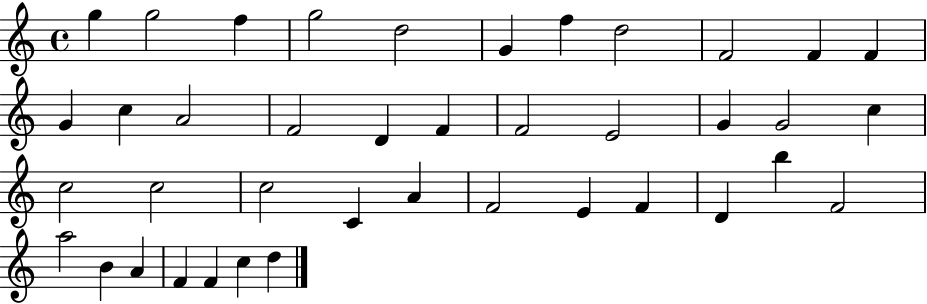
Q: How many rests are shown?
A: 0